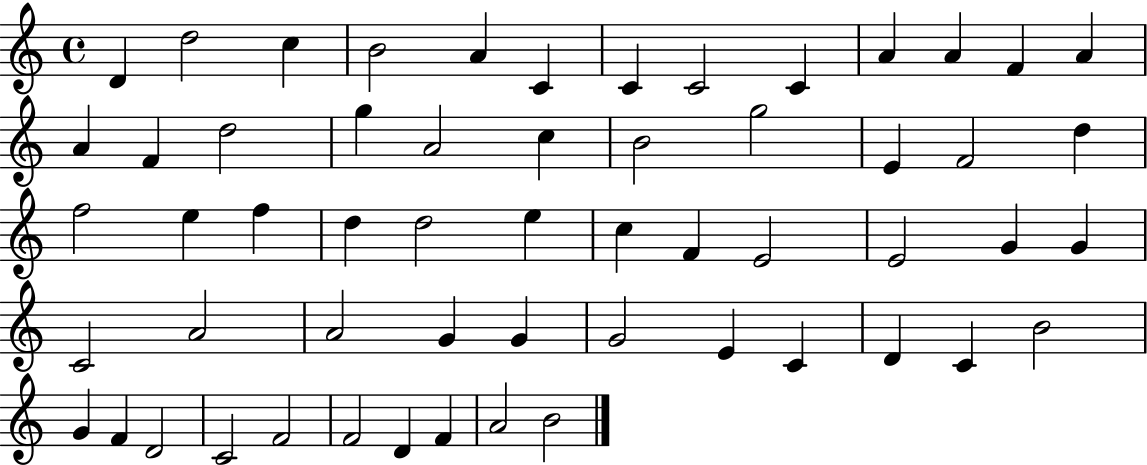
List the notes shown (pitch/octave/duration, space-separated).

D4/q D5/h C5/q B4/h A4/q C4/q C4/q C4/h C4/q A4/q A4/q F4/q A4/q A4/q F4/q D5/h G5/q A4/h C5/q B4/h G5/h E4/q F4/h D5/q F5/h E5/q F5/q D5/q D5/h E5/q C5/q F4/q E4/h E4/h G4/q G4/q C4/h A4/h A4/h G4/q G4/q G4/h E4/q C4/q D4/q C4/q B4/h G4/q F4/q D4/h C4/h F4/h F4/h D4/q F4/q A4/h B4/h